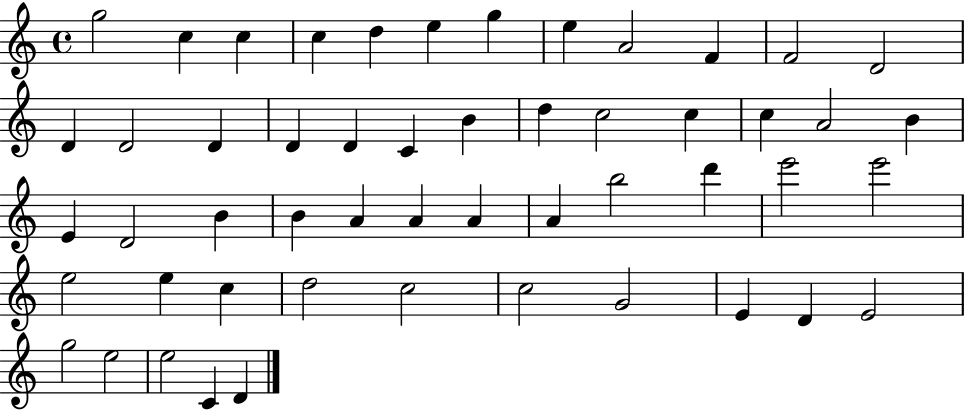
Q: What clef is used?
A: treble